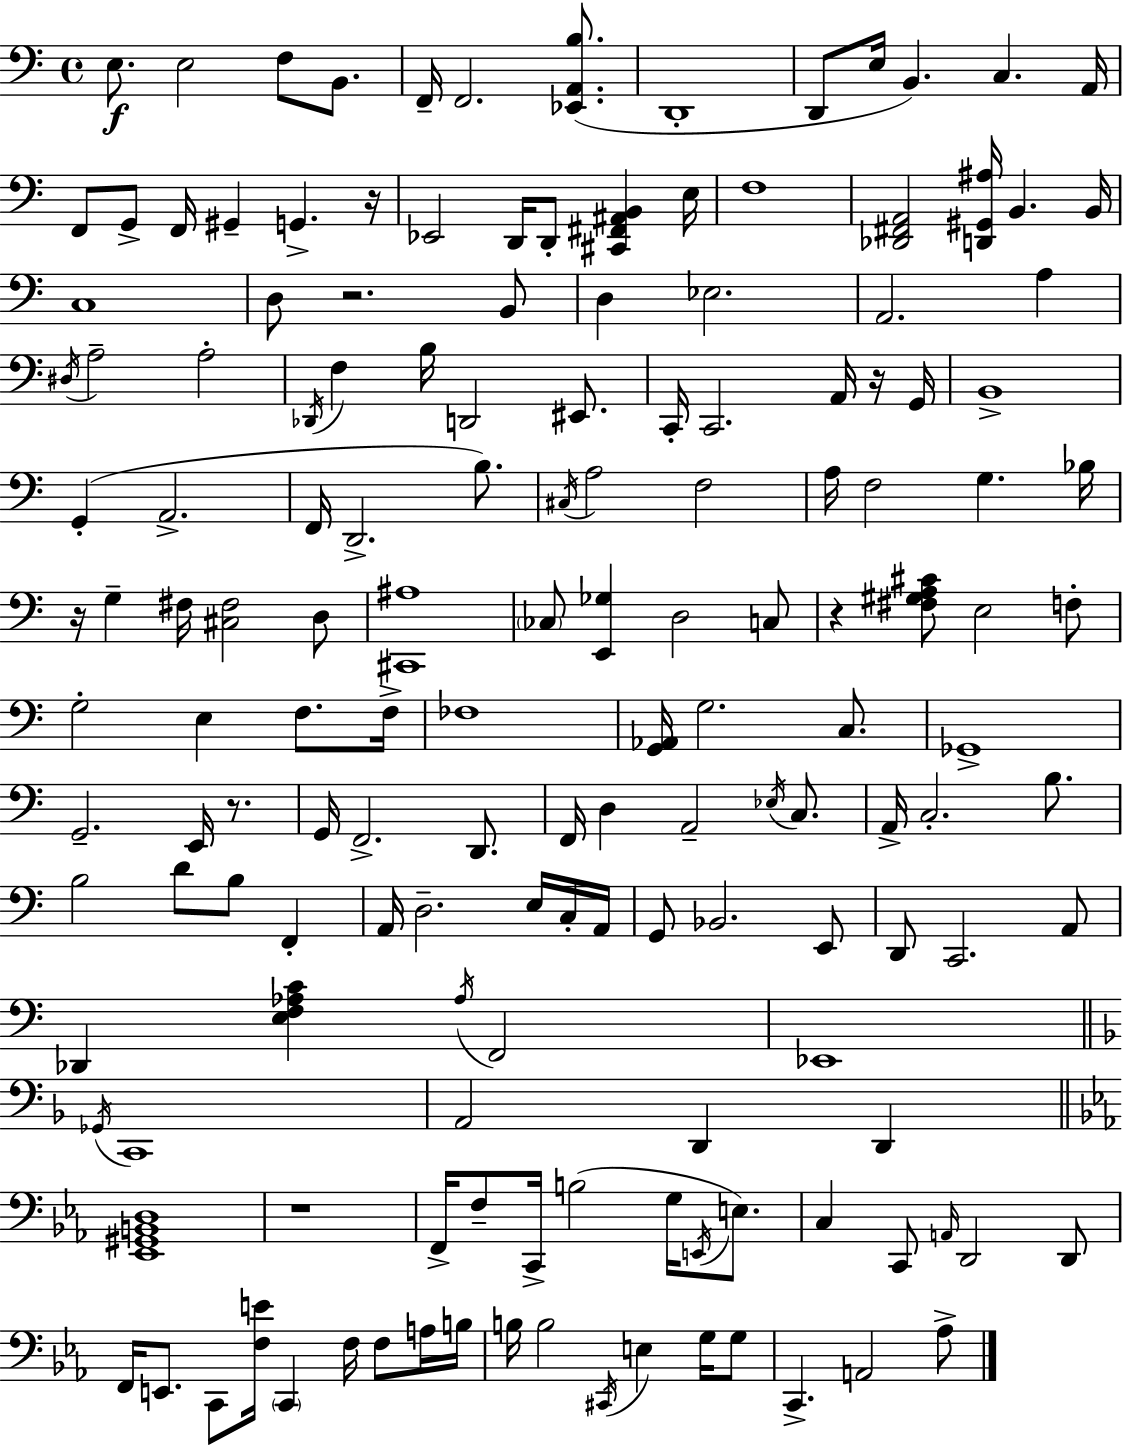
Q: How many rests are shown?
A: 7